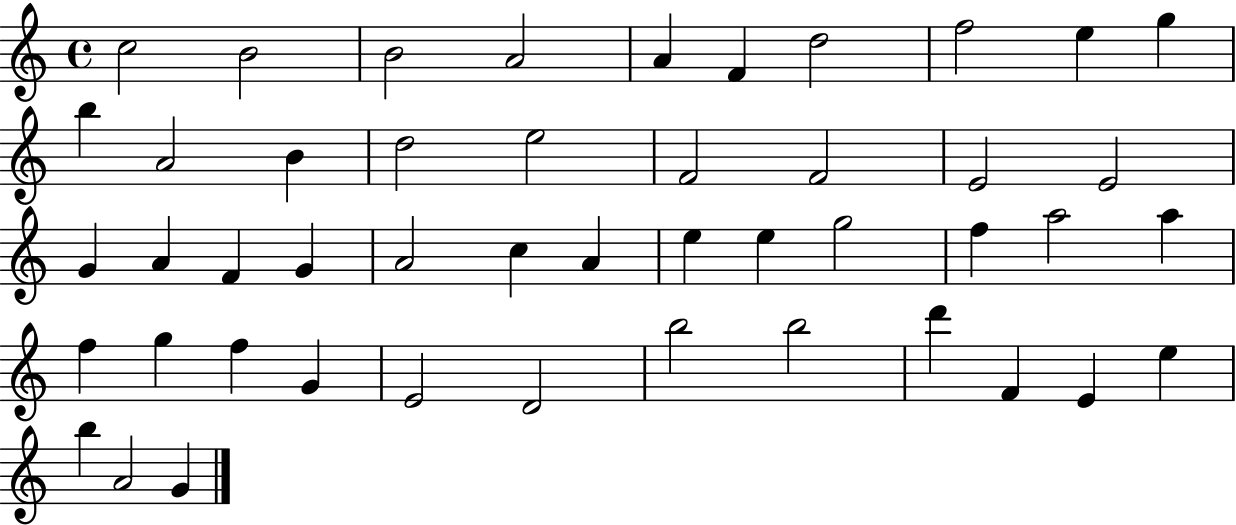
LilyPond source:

{
  \clef treble
  \time 4/4
  \defaultTimeSignature
  \key c \major
  c''2 b'2 | b'2 a'2 | a'4 f'4 d''2 | f''2 e''4 g''4 | \break b''4 a'2 b'4 | d''2 e''2 | f'2 f'2 | e'2 e'2 | \break g'4 a'4 f'4 g'4 | a'2 c''4 a'4 | e''4 e''4 g''2 | f''4 a''2 a''4 | \break f''4 g''4 f''4 g'4 | e'2 d'2 | b''2 b''2 | d'''4 f'4 e'4 e''4 | \break b''4 a'2 g'4 | \bar "|."
}